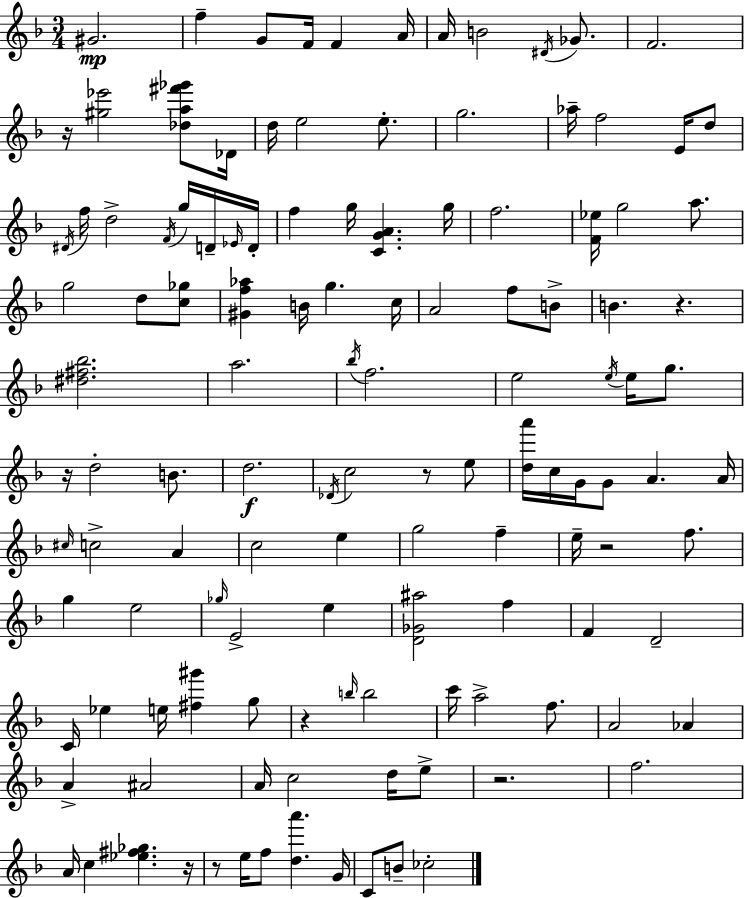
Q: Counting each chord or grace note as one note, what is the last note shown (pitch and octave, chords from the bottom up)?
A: Cb5